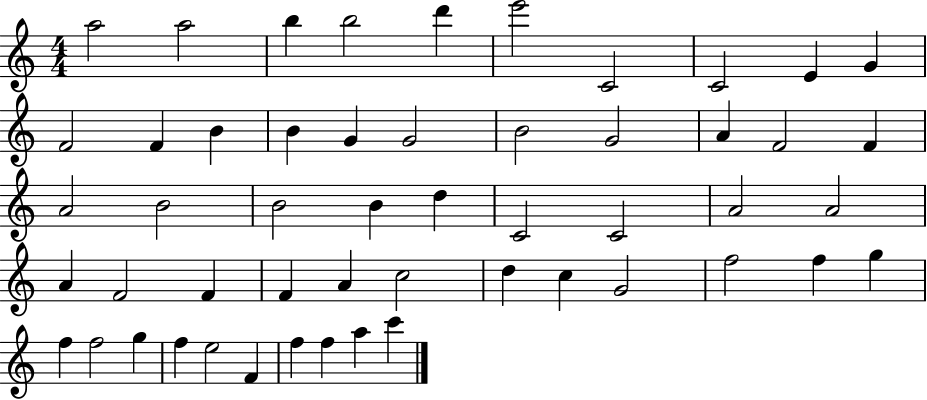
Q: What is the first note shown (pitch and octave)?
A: A5